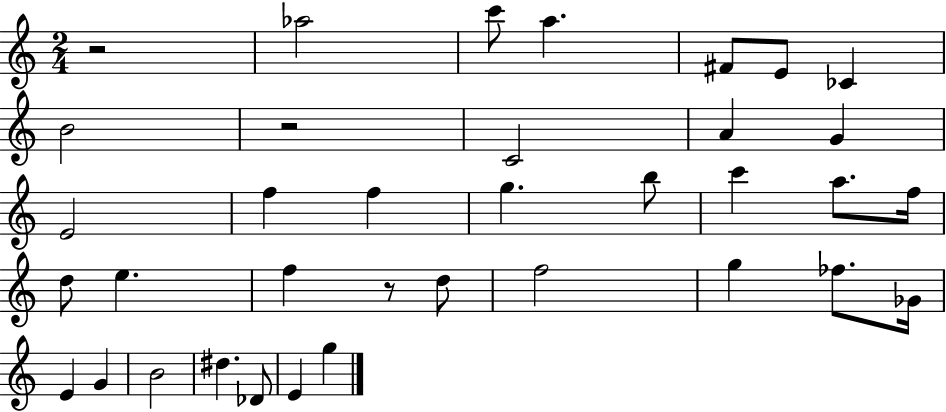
{
  \clef treble
  \numericTimeSignature
  \time 2/4
  \key c \major
  r2 | aes''2 | c'''8 a''4. | fis'8 e'8 ces'4 | \break b'2 | r2 | c'2 | a'4 g'4 | \break e'2 | f''4 f''4 | g''4. b''8 | c'''4 a''8. f''16 | \break d''8 e''4. | f''4 r8 d''8 | f''2 | g''4 fes''8. ges'16 | \break e'4 g'4 | b'2 | dis''4. des'8 | e'4 g''4 | \break \bar "|."
}